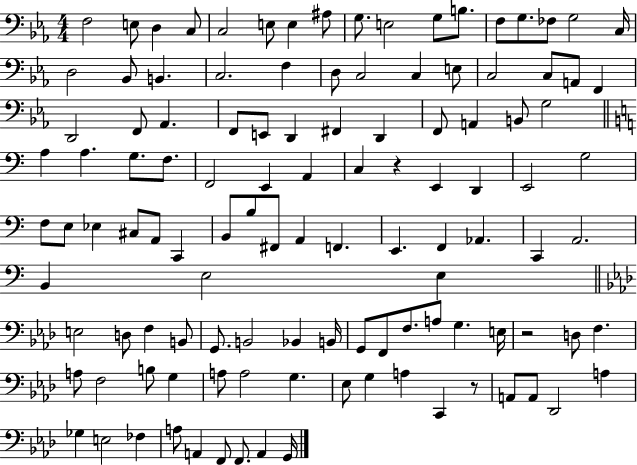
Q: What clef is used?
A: bass